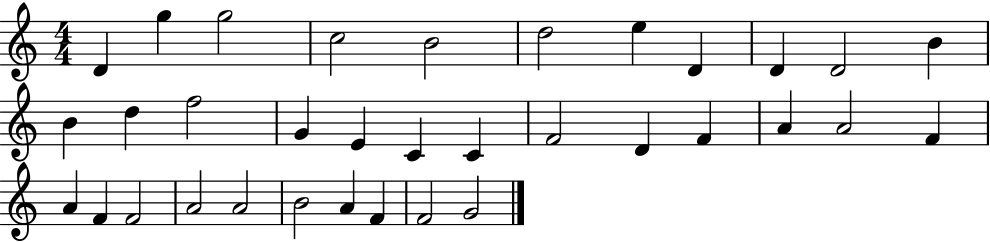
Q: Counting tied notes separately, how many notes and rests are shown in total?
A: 34